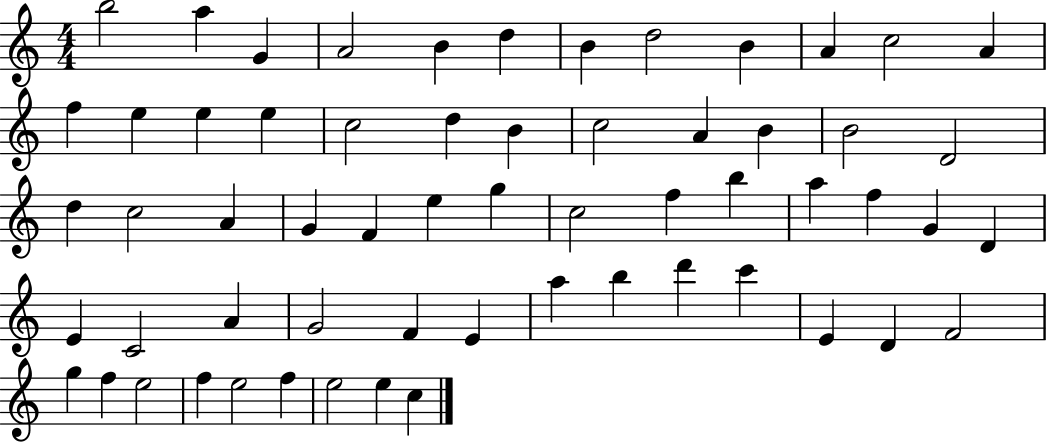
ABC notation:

X:1
T:
M:4/4
L:1/8
K:C
b4 a2 G2 | A4 B2 d2 | B2 d4 B2 | A2 c4 A2 |
f2 e2 e2 e2 | c4 d2 B2 | c4 A2 B2 | B4 D4 |
d2 c4 A2 | G2 F2 e2 g2 | c4 f2 b2 | a2 f2 G2 D2 |
E2 C4 A2 | G4 F2 E2 | a2 b2 d'2 c'2 | E2 D2 F4 |
g2 f2 e4 | f2 e4 f2 | e4 e2 c2 |]